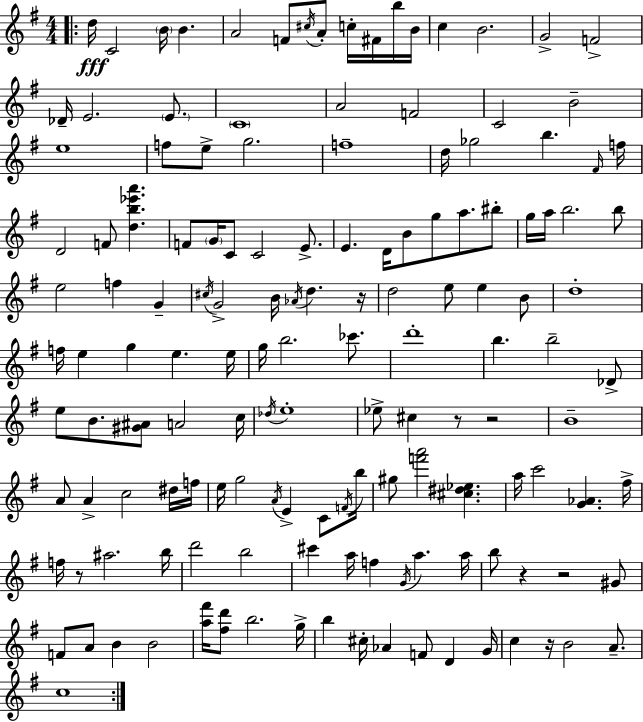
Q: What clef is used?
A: treble